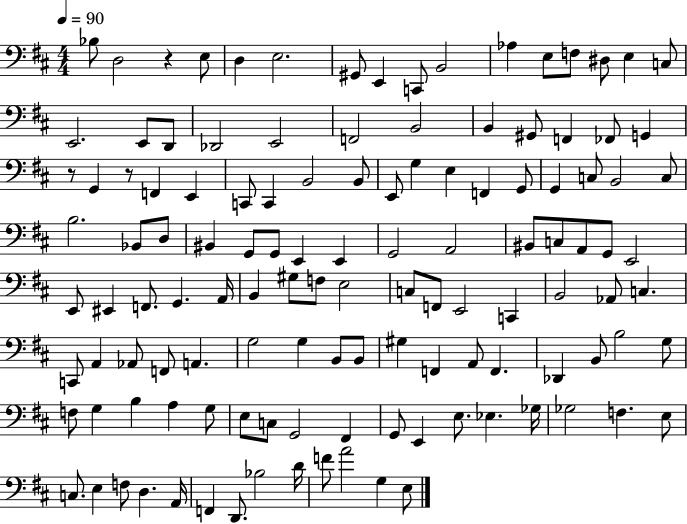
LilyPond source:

{
  \clef bass
  \numericTimeSignature
  \time 4/4
  \key d \major
  \tempo 4 = 90
  bes8 d2 r4 e8 | d4 e2. | gis,8 e,4 c,8 b,2 | aes4 e8 f8 dis8 e4 c8 | \break e,2. e,8 d,8 | des,2 e,2 | f,2 b,2 | b,4 gis,8 f,4 fes,8 g,4 | \break r8 g,4 r8 f,4 e,4 | c,8 c,4 b,2 b,8 | e,8 g4 e4 f,4 g,8 | g,4 c8 b,2 c8 | \break b2. bes,8 d8 | bis,4 g,8 g,8 e,4 e,4 | g,2 a,2 | bis,8 c8 a,8 g,8 e,2 | \break e,8 eis,4 f,8. g,4. a,16 | b,4 gis8 f8 e2 | c8 f,8 e,2 c,4 | b,2 aes,8 c4. | \break c,8 a,4 aes,8 f,8 a,4. | g2 g4 b,8 b,8 | gis4 f,4 a,8 f,4. | des,4 b,8 b2 g8 | \break f8 g4 b4 a4 g8 | e8 c8 g,2 fis,4 | g,8 e,4 e8. ees4. ges16 | ges2 f4. e8 | \break c8. e4 f8 d4. a,16 | f,4 d,8. bes2 d'16 | f'8 a'2 g4 e8 | \bar "|."
}